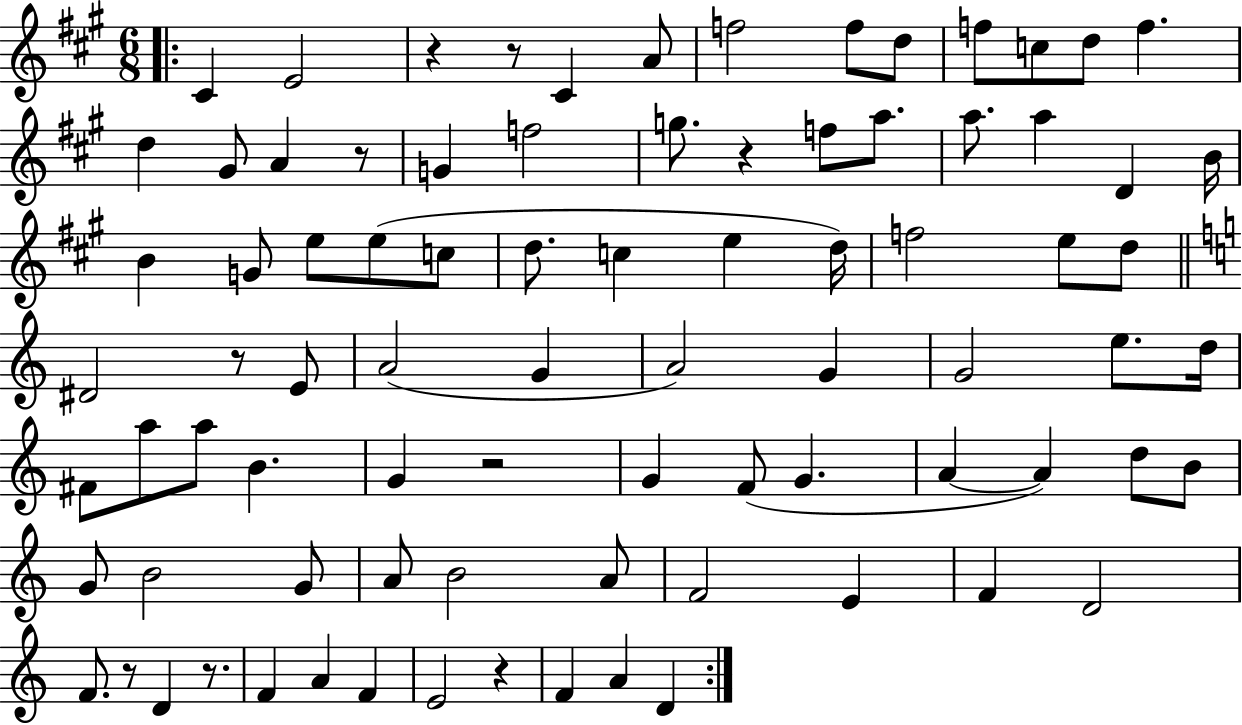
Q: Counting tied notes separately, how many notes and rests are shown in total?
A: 84